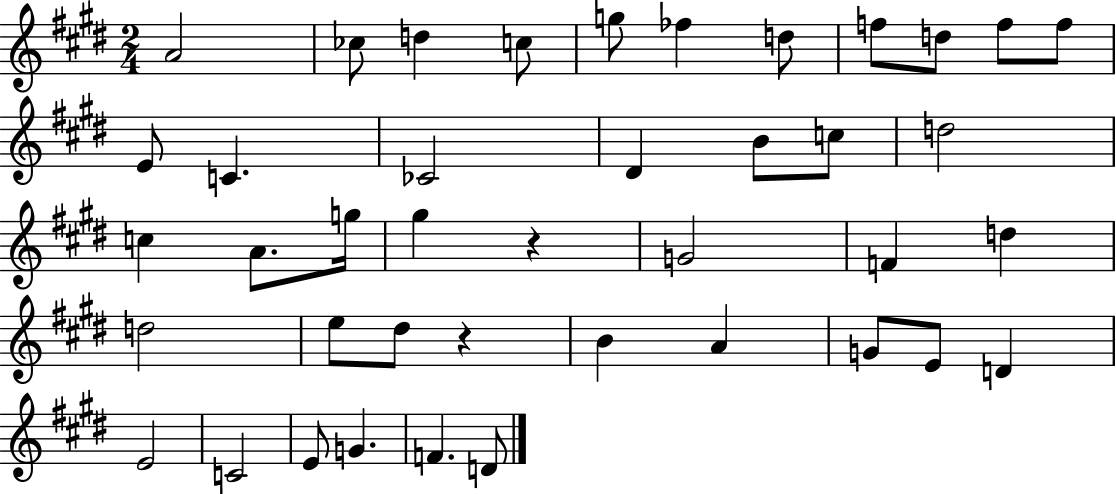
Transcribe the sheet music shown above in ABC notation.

X:1
T:
M:2/4
L:1/8
K:E
A4 | _c =d2 =c | =g _f2 =d | =f =d =f =f |
E =C3 | _C4 | D2 B =c | =d4 |
=c2 A3/2 =g/2 | g2 z2 | =G4 | =F2 =d2 |
=d4 | e d z2 | B2 A2 | =G E =D2 |
E4 | =C4 | E =G3 | =F3 =D |]